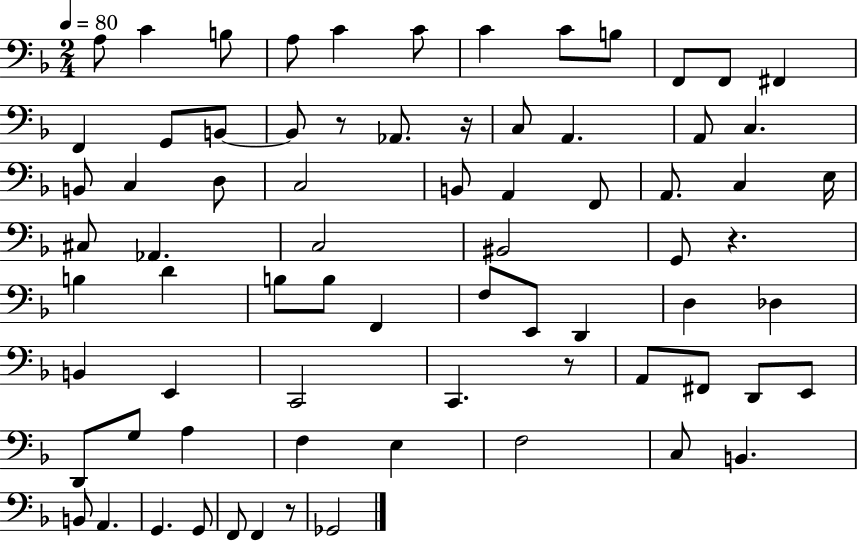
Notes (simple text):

A3/e C4/q B3/e A3/e C4/q C4/e C4/q C4/e B3/e F2/e F2/e F#2/q F2/q G2/e B2/e B2/e R/e Ab2/e. R/s C3/e A2/q. A2/e C3/q. B2/e C3/q D3/e C3/h B2/e A2/q F2/e A2/e. C3/q E3/s C#3/e Ab2/q. C3/h B#2/h G2/e R/q. B3/q D4/q B3/e B3/e F2/q F3/e E2/e D2/q D3/q Db3/q B2/q E2/q C2/h C2/q. R/e A2/e F#2/e D2/e E2/e D2/e G3/e A3/q F3/q E3/q F3/h C3/e B2/q. B2/e A2/q. G2/q. G2/e F2/e F2/q R/e Gb2/h